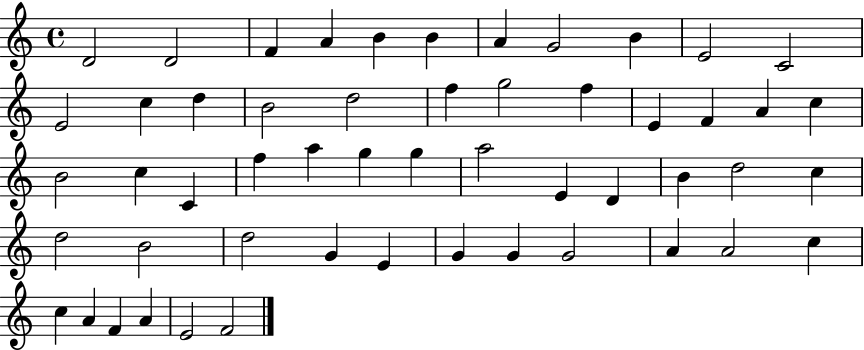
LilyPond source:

{
  \clef treble
  \time 4/4
  \defaultTimeSignature
  \key c \major
  d'2 d'2 | f'4 a'4 b'4 b'4 | a'4 g'2 b'4 | e'2 c'2 | \break e'2 c''4 d''4 | b'2 d''2 | f''4 g''2 f''4 | e'4 f'4 a'4 c''4 | \break b'2 c''4 c'4 | f''4 a''4 g''4 g''4 | a''2 e'4 d'4 | b'4 d''2 c''4 | \break d''2 b'2 | d''2 g'4 e'4 | g'4 g'4 g'2 | a'4 a'2 c''4 | \break c''4 a'4 f'4 a'4 | e'2 f'2 | \bar "|."
}